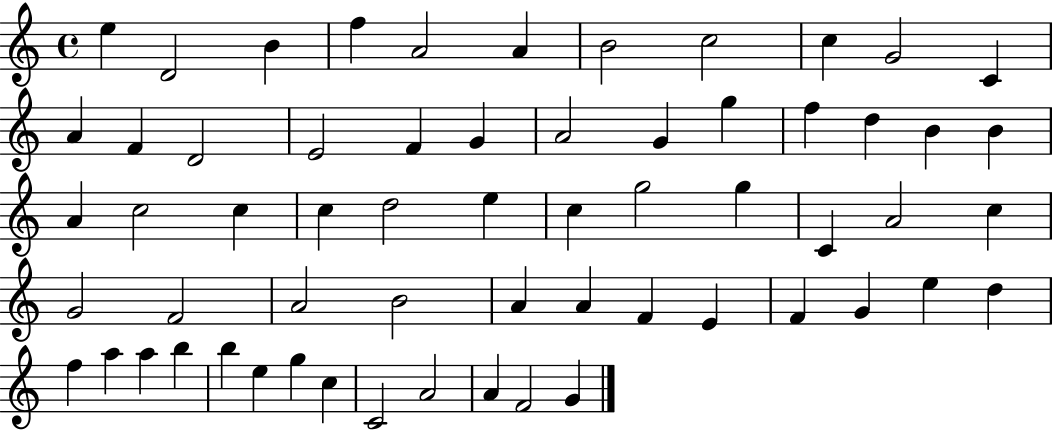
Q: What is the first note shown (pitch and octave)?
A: E5